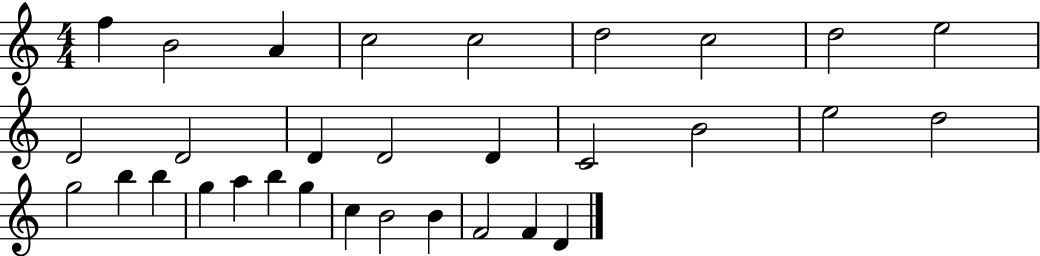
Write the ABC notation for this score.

X:1
T:
M:4/4
L:1/8
K:C
f2 B4 A2 | c4 c4 | d4 c4 | d4 e4 |
D4 D4 | D2 D4 D2 | C4 B4 | e4 d4 |
g4 b2 b2 | g2 a2 b2 g2 | c2 B4 B2 | F4 F2 D2 |]